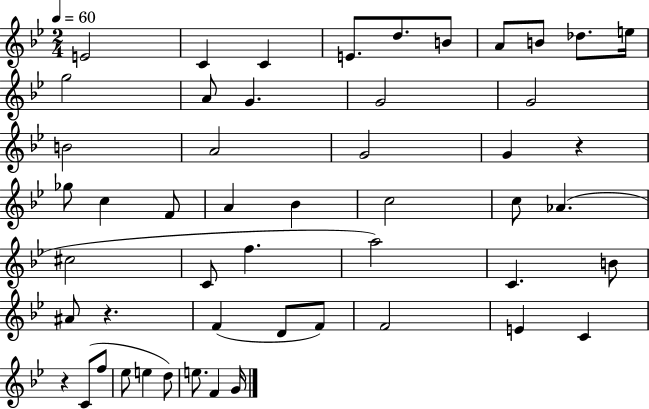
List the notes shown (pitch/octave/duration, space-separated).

E4/h C4/q C4/q E4/e. D5/e. B4/e A4/e B4/e Db5/e. E5/s G5/h A4/e G4/q. G4/h G4/h B4/h A4/h G4/h G4/q R/q Gb5/e C5/q F4/e A4/q Bb4/q C5/h C5/e Ab4/q. C#5/h C4/e F5/q. A5/h C4/q. B4/e A#4/e R/q. F4/q D4/e F4/e F4/h E4/q C4/q R/q C4/e F5/e Eb5/e E5/q D5/e E5/e. F4/q G4/s